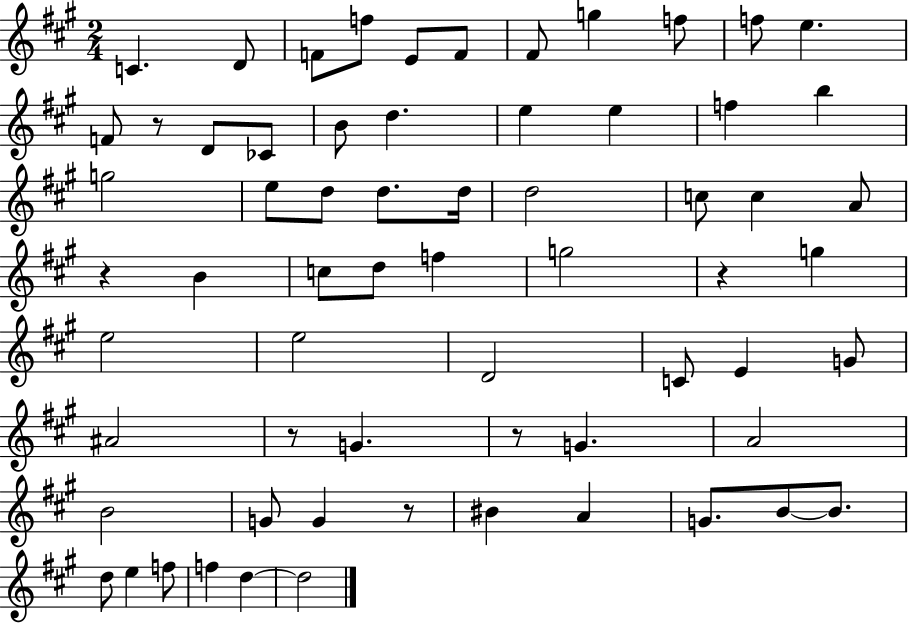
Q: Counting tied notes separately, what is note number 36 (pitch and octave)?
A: E5